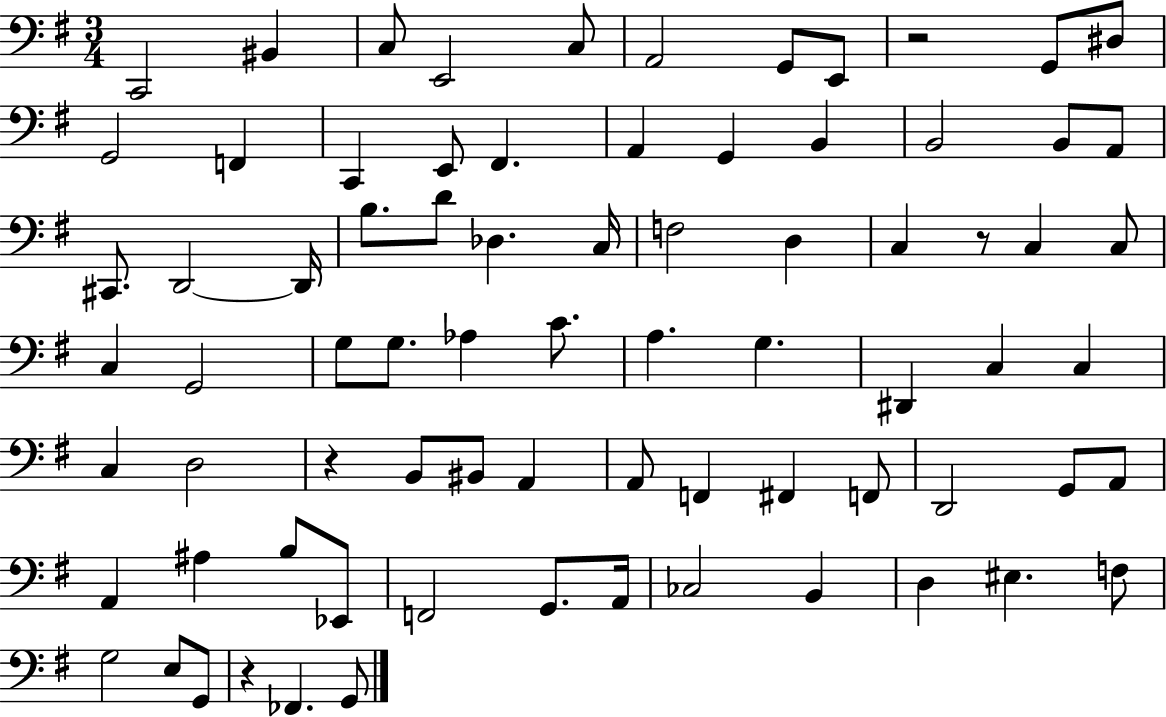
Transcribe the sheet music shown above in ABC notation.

X:1
T:
M:3/4
L:1/8
K:G clef=bass
C,,4 ^B,,2 | C, E,,4 C, | A,,4 G,, E,, | z4 G,, ^D, |
G,,4 =F,,2 | C,,2 E,, F,,3 | A,,2 G,,2 B,,2 | B,,4 B,, A,, |
^C,,3/2 D,,4- D,,/2 | B,3/2 D _D,3 C,/2 | =F,4 D,2 | C,2 z C,2 C, |
C,2 G,,4 | G, G,3/2 _A,2 C3/2 | A,3 G,3 | ^D,,2 C,2 C,2 |
C,2 D,4 | z2 B,, ^B,, A,,2 | A,, =F,,2 ^F,,2 =F,, | D,,4 G,, A,, |
A,,2 ^A,2 B, _E,, | =F,,4 G,,3/2 A,,/2 | _C,4 B,,2 | D,2 ^E,3 =F, |
G,4 E, G,, | z2 _F,,3 G,, |]